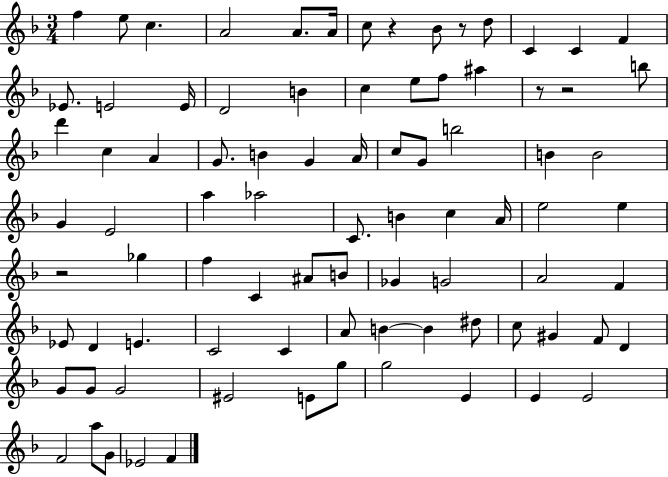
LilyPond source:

{
  \clef treble
  \numericTimeSignature
  \time 3/4
  \key f \major
  f''4 e''8 c''4. | a'2 a'8. a'16 | c''8 r4 bes'8 r8 d''8 | c'4 c'4 f'4 | \break ees'8. e'2 e'16 | d'2 b'4 | c''4 e''8 f''8 ais''4 | r8 r2 b''8 | \break d'''4 c''4 a'4 | g'8. b'4 g'4 a'16 | c''8 g'8 b''2 | b'4 b'2 | \break g'4 e'2 | a''4 aes''2 | c'8. b'4 c''4 a'16 | e''2 e''4 | \break r2 ges''4 | f''4 c'4 ais'8 b'8 | ges'4 g'2 | a'2 f'4 | \break ees'8 d'4 e'4. | c'2 c'4 | a'8 b'4~ b'4 dis''8 | c''8 gis'4 f'8 d'4 | \break g'8 g'8 g'2 | eis'2 e'8 g''8 | g''2 e'4 | e'4 e'2 | \break f'2 a''8 g'8 | ees'2 f'4 | \bar "|."
}